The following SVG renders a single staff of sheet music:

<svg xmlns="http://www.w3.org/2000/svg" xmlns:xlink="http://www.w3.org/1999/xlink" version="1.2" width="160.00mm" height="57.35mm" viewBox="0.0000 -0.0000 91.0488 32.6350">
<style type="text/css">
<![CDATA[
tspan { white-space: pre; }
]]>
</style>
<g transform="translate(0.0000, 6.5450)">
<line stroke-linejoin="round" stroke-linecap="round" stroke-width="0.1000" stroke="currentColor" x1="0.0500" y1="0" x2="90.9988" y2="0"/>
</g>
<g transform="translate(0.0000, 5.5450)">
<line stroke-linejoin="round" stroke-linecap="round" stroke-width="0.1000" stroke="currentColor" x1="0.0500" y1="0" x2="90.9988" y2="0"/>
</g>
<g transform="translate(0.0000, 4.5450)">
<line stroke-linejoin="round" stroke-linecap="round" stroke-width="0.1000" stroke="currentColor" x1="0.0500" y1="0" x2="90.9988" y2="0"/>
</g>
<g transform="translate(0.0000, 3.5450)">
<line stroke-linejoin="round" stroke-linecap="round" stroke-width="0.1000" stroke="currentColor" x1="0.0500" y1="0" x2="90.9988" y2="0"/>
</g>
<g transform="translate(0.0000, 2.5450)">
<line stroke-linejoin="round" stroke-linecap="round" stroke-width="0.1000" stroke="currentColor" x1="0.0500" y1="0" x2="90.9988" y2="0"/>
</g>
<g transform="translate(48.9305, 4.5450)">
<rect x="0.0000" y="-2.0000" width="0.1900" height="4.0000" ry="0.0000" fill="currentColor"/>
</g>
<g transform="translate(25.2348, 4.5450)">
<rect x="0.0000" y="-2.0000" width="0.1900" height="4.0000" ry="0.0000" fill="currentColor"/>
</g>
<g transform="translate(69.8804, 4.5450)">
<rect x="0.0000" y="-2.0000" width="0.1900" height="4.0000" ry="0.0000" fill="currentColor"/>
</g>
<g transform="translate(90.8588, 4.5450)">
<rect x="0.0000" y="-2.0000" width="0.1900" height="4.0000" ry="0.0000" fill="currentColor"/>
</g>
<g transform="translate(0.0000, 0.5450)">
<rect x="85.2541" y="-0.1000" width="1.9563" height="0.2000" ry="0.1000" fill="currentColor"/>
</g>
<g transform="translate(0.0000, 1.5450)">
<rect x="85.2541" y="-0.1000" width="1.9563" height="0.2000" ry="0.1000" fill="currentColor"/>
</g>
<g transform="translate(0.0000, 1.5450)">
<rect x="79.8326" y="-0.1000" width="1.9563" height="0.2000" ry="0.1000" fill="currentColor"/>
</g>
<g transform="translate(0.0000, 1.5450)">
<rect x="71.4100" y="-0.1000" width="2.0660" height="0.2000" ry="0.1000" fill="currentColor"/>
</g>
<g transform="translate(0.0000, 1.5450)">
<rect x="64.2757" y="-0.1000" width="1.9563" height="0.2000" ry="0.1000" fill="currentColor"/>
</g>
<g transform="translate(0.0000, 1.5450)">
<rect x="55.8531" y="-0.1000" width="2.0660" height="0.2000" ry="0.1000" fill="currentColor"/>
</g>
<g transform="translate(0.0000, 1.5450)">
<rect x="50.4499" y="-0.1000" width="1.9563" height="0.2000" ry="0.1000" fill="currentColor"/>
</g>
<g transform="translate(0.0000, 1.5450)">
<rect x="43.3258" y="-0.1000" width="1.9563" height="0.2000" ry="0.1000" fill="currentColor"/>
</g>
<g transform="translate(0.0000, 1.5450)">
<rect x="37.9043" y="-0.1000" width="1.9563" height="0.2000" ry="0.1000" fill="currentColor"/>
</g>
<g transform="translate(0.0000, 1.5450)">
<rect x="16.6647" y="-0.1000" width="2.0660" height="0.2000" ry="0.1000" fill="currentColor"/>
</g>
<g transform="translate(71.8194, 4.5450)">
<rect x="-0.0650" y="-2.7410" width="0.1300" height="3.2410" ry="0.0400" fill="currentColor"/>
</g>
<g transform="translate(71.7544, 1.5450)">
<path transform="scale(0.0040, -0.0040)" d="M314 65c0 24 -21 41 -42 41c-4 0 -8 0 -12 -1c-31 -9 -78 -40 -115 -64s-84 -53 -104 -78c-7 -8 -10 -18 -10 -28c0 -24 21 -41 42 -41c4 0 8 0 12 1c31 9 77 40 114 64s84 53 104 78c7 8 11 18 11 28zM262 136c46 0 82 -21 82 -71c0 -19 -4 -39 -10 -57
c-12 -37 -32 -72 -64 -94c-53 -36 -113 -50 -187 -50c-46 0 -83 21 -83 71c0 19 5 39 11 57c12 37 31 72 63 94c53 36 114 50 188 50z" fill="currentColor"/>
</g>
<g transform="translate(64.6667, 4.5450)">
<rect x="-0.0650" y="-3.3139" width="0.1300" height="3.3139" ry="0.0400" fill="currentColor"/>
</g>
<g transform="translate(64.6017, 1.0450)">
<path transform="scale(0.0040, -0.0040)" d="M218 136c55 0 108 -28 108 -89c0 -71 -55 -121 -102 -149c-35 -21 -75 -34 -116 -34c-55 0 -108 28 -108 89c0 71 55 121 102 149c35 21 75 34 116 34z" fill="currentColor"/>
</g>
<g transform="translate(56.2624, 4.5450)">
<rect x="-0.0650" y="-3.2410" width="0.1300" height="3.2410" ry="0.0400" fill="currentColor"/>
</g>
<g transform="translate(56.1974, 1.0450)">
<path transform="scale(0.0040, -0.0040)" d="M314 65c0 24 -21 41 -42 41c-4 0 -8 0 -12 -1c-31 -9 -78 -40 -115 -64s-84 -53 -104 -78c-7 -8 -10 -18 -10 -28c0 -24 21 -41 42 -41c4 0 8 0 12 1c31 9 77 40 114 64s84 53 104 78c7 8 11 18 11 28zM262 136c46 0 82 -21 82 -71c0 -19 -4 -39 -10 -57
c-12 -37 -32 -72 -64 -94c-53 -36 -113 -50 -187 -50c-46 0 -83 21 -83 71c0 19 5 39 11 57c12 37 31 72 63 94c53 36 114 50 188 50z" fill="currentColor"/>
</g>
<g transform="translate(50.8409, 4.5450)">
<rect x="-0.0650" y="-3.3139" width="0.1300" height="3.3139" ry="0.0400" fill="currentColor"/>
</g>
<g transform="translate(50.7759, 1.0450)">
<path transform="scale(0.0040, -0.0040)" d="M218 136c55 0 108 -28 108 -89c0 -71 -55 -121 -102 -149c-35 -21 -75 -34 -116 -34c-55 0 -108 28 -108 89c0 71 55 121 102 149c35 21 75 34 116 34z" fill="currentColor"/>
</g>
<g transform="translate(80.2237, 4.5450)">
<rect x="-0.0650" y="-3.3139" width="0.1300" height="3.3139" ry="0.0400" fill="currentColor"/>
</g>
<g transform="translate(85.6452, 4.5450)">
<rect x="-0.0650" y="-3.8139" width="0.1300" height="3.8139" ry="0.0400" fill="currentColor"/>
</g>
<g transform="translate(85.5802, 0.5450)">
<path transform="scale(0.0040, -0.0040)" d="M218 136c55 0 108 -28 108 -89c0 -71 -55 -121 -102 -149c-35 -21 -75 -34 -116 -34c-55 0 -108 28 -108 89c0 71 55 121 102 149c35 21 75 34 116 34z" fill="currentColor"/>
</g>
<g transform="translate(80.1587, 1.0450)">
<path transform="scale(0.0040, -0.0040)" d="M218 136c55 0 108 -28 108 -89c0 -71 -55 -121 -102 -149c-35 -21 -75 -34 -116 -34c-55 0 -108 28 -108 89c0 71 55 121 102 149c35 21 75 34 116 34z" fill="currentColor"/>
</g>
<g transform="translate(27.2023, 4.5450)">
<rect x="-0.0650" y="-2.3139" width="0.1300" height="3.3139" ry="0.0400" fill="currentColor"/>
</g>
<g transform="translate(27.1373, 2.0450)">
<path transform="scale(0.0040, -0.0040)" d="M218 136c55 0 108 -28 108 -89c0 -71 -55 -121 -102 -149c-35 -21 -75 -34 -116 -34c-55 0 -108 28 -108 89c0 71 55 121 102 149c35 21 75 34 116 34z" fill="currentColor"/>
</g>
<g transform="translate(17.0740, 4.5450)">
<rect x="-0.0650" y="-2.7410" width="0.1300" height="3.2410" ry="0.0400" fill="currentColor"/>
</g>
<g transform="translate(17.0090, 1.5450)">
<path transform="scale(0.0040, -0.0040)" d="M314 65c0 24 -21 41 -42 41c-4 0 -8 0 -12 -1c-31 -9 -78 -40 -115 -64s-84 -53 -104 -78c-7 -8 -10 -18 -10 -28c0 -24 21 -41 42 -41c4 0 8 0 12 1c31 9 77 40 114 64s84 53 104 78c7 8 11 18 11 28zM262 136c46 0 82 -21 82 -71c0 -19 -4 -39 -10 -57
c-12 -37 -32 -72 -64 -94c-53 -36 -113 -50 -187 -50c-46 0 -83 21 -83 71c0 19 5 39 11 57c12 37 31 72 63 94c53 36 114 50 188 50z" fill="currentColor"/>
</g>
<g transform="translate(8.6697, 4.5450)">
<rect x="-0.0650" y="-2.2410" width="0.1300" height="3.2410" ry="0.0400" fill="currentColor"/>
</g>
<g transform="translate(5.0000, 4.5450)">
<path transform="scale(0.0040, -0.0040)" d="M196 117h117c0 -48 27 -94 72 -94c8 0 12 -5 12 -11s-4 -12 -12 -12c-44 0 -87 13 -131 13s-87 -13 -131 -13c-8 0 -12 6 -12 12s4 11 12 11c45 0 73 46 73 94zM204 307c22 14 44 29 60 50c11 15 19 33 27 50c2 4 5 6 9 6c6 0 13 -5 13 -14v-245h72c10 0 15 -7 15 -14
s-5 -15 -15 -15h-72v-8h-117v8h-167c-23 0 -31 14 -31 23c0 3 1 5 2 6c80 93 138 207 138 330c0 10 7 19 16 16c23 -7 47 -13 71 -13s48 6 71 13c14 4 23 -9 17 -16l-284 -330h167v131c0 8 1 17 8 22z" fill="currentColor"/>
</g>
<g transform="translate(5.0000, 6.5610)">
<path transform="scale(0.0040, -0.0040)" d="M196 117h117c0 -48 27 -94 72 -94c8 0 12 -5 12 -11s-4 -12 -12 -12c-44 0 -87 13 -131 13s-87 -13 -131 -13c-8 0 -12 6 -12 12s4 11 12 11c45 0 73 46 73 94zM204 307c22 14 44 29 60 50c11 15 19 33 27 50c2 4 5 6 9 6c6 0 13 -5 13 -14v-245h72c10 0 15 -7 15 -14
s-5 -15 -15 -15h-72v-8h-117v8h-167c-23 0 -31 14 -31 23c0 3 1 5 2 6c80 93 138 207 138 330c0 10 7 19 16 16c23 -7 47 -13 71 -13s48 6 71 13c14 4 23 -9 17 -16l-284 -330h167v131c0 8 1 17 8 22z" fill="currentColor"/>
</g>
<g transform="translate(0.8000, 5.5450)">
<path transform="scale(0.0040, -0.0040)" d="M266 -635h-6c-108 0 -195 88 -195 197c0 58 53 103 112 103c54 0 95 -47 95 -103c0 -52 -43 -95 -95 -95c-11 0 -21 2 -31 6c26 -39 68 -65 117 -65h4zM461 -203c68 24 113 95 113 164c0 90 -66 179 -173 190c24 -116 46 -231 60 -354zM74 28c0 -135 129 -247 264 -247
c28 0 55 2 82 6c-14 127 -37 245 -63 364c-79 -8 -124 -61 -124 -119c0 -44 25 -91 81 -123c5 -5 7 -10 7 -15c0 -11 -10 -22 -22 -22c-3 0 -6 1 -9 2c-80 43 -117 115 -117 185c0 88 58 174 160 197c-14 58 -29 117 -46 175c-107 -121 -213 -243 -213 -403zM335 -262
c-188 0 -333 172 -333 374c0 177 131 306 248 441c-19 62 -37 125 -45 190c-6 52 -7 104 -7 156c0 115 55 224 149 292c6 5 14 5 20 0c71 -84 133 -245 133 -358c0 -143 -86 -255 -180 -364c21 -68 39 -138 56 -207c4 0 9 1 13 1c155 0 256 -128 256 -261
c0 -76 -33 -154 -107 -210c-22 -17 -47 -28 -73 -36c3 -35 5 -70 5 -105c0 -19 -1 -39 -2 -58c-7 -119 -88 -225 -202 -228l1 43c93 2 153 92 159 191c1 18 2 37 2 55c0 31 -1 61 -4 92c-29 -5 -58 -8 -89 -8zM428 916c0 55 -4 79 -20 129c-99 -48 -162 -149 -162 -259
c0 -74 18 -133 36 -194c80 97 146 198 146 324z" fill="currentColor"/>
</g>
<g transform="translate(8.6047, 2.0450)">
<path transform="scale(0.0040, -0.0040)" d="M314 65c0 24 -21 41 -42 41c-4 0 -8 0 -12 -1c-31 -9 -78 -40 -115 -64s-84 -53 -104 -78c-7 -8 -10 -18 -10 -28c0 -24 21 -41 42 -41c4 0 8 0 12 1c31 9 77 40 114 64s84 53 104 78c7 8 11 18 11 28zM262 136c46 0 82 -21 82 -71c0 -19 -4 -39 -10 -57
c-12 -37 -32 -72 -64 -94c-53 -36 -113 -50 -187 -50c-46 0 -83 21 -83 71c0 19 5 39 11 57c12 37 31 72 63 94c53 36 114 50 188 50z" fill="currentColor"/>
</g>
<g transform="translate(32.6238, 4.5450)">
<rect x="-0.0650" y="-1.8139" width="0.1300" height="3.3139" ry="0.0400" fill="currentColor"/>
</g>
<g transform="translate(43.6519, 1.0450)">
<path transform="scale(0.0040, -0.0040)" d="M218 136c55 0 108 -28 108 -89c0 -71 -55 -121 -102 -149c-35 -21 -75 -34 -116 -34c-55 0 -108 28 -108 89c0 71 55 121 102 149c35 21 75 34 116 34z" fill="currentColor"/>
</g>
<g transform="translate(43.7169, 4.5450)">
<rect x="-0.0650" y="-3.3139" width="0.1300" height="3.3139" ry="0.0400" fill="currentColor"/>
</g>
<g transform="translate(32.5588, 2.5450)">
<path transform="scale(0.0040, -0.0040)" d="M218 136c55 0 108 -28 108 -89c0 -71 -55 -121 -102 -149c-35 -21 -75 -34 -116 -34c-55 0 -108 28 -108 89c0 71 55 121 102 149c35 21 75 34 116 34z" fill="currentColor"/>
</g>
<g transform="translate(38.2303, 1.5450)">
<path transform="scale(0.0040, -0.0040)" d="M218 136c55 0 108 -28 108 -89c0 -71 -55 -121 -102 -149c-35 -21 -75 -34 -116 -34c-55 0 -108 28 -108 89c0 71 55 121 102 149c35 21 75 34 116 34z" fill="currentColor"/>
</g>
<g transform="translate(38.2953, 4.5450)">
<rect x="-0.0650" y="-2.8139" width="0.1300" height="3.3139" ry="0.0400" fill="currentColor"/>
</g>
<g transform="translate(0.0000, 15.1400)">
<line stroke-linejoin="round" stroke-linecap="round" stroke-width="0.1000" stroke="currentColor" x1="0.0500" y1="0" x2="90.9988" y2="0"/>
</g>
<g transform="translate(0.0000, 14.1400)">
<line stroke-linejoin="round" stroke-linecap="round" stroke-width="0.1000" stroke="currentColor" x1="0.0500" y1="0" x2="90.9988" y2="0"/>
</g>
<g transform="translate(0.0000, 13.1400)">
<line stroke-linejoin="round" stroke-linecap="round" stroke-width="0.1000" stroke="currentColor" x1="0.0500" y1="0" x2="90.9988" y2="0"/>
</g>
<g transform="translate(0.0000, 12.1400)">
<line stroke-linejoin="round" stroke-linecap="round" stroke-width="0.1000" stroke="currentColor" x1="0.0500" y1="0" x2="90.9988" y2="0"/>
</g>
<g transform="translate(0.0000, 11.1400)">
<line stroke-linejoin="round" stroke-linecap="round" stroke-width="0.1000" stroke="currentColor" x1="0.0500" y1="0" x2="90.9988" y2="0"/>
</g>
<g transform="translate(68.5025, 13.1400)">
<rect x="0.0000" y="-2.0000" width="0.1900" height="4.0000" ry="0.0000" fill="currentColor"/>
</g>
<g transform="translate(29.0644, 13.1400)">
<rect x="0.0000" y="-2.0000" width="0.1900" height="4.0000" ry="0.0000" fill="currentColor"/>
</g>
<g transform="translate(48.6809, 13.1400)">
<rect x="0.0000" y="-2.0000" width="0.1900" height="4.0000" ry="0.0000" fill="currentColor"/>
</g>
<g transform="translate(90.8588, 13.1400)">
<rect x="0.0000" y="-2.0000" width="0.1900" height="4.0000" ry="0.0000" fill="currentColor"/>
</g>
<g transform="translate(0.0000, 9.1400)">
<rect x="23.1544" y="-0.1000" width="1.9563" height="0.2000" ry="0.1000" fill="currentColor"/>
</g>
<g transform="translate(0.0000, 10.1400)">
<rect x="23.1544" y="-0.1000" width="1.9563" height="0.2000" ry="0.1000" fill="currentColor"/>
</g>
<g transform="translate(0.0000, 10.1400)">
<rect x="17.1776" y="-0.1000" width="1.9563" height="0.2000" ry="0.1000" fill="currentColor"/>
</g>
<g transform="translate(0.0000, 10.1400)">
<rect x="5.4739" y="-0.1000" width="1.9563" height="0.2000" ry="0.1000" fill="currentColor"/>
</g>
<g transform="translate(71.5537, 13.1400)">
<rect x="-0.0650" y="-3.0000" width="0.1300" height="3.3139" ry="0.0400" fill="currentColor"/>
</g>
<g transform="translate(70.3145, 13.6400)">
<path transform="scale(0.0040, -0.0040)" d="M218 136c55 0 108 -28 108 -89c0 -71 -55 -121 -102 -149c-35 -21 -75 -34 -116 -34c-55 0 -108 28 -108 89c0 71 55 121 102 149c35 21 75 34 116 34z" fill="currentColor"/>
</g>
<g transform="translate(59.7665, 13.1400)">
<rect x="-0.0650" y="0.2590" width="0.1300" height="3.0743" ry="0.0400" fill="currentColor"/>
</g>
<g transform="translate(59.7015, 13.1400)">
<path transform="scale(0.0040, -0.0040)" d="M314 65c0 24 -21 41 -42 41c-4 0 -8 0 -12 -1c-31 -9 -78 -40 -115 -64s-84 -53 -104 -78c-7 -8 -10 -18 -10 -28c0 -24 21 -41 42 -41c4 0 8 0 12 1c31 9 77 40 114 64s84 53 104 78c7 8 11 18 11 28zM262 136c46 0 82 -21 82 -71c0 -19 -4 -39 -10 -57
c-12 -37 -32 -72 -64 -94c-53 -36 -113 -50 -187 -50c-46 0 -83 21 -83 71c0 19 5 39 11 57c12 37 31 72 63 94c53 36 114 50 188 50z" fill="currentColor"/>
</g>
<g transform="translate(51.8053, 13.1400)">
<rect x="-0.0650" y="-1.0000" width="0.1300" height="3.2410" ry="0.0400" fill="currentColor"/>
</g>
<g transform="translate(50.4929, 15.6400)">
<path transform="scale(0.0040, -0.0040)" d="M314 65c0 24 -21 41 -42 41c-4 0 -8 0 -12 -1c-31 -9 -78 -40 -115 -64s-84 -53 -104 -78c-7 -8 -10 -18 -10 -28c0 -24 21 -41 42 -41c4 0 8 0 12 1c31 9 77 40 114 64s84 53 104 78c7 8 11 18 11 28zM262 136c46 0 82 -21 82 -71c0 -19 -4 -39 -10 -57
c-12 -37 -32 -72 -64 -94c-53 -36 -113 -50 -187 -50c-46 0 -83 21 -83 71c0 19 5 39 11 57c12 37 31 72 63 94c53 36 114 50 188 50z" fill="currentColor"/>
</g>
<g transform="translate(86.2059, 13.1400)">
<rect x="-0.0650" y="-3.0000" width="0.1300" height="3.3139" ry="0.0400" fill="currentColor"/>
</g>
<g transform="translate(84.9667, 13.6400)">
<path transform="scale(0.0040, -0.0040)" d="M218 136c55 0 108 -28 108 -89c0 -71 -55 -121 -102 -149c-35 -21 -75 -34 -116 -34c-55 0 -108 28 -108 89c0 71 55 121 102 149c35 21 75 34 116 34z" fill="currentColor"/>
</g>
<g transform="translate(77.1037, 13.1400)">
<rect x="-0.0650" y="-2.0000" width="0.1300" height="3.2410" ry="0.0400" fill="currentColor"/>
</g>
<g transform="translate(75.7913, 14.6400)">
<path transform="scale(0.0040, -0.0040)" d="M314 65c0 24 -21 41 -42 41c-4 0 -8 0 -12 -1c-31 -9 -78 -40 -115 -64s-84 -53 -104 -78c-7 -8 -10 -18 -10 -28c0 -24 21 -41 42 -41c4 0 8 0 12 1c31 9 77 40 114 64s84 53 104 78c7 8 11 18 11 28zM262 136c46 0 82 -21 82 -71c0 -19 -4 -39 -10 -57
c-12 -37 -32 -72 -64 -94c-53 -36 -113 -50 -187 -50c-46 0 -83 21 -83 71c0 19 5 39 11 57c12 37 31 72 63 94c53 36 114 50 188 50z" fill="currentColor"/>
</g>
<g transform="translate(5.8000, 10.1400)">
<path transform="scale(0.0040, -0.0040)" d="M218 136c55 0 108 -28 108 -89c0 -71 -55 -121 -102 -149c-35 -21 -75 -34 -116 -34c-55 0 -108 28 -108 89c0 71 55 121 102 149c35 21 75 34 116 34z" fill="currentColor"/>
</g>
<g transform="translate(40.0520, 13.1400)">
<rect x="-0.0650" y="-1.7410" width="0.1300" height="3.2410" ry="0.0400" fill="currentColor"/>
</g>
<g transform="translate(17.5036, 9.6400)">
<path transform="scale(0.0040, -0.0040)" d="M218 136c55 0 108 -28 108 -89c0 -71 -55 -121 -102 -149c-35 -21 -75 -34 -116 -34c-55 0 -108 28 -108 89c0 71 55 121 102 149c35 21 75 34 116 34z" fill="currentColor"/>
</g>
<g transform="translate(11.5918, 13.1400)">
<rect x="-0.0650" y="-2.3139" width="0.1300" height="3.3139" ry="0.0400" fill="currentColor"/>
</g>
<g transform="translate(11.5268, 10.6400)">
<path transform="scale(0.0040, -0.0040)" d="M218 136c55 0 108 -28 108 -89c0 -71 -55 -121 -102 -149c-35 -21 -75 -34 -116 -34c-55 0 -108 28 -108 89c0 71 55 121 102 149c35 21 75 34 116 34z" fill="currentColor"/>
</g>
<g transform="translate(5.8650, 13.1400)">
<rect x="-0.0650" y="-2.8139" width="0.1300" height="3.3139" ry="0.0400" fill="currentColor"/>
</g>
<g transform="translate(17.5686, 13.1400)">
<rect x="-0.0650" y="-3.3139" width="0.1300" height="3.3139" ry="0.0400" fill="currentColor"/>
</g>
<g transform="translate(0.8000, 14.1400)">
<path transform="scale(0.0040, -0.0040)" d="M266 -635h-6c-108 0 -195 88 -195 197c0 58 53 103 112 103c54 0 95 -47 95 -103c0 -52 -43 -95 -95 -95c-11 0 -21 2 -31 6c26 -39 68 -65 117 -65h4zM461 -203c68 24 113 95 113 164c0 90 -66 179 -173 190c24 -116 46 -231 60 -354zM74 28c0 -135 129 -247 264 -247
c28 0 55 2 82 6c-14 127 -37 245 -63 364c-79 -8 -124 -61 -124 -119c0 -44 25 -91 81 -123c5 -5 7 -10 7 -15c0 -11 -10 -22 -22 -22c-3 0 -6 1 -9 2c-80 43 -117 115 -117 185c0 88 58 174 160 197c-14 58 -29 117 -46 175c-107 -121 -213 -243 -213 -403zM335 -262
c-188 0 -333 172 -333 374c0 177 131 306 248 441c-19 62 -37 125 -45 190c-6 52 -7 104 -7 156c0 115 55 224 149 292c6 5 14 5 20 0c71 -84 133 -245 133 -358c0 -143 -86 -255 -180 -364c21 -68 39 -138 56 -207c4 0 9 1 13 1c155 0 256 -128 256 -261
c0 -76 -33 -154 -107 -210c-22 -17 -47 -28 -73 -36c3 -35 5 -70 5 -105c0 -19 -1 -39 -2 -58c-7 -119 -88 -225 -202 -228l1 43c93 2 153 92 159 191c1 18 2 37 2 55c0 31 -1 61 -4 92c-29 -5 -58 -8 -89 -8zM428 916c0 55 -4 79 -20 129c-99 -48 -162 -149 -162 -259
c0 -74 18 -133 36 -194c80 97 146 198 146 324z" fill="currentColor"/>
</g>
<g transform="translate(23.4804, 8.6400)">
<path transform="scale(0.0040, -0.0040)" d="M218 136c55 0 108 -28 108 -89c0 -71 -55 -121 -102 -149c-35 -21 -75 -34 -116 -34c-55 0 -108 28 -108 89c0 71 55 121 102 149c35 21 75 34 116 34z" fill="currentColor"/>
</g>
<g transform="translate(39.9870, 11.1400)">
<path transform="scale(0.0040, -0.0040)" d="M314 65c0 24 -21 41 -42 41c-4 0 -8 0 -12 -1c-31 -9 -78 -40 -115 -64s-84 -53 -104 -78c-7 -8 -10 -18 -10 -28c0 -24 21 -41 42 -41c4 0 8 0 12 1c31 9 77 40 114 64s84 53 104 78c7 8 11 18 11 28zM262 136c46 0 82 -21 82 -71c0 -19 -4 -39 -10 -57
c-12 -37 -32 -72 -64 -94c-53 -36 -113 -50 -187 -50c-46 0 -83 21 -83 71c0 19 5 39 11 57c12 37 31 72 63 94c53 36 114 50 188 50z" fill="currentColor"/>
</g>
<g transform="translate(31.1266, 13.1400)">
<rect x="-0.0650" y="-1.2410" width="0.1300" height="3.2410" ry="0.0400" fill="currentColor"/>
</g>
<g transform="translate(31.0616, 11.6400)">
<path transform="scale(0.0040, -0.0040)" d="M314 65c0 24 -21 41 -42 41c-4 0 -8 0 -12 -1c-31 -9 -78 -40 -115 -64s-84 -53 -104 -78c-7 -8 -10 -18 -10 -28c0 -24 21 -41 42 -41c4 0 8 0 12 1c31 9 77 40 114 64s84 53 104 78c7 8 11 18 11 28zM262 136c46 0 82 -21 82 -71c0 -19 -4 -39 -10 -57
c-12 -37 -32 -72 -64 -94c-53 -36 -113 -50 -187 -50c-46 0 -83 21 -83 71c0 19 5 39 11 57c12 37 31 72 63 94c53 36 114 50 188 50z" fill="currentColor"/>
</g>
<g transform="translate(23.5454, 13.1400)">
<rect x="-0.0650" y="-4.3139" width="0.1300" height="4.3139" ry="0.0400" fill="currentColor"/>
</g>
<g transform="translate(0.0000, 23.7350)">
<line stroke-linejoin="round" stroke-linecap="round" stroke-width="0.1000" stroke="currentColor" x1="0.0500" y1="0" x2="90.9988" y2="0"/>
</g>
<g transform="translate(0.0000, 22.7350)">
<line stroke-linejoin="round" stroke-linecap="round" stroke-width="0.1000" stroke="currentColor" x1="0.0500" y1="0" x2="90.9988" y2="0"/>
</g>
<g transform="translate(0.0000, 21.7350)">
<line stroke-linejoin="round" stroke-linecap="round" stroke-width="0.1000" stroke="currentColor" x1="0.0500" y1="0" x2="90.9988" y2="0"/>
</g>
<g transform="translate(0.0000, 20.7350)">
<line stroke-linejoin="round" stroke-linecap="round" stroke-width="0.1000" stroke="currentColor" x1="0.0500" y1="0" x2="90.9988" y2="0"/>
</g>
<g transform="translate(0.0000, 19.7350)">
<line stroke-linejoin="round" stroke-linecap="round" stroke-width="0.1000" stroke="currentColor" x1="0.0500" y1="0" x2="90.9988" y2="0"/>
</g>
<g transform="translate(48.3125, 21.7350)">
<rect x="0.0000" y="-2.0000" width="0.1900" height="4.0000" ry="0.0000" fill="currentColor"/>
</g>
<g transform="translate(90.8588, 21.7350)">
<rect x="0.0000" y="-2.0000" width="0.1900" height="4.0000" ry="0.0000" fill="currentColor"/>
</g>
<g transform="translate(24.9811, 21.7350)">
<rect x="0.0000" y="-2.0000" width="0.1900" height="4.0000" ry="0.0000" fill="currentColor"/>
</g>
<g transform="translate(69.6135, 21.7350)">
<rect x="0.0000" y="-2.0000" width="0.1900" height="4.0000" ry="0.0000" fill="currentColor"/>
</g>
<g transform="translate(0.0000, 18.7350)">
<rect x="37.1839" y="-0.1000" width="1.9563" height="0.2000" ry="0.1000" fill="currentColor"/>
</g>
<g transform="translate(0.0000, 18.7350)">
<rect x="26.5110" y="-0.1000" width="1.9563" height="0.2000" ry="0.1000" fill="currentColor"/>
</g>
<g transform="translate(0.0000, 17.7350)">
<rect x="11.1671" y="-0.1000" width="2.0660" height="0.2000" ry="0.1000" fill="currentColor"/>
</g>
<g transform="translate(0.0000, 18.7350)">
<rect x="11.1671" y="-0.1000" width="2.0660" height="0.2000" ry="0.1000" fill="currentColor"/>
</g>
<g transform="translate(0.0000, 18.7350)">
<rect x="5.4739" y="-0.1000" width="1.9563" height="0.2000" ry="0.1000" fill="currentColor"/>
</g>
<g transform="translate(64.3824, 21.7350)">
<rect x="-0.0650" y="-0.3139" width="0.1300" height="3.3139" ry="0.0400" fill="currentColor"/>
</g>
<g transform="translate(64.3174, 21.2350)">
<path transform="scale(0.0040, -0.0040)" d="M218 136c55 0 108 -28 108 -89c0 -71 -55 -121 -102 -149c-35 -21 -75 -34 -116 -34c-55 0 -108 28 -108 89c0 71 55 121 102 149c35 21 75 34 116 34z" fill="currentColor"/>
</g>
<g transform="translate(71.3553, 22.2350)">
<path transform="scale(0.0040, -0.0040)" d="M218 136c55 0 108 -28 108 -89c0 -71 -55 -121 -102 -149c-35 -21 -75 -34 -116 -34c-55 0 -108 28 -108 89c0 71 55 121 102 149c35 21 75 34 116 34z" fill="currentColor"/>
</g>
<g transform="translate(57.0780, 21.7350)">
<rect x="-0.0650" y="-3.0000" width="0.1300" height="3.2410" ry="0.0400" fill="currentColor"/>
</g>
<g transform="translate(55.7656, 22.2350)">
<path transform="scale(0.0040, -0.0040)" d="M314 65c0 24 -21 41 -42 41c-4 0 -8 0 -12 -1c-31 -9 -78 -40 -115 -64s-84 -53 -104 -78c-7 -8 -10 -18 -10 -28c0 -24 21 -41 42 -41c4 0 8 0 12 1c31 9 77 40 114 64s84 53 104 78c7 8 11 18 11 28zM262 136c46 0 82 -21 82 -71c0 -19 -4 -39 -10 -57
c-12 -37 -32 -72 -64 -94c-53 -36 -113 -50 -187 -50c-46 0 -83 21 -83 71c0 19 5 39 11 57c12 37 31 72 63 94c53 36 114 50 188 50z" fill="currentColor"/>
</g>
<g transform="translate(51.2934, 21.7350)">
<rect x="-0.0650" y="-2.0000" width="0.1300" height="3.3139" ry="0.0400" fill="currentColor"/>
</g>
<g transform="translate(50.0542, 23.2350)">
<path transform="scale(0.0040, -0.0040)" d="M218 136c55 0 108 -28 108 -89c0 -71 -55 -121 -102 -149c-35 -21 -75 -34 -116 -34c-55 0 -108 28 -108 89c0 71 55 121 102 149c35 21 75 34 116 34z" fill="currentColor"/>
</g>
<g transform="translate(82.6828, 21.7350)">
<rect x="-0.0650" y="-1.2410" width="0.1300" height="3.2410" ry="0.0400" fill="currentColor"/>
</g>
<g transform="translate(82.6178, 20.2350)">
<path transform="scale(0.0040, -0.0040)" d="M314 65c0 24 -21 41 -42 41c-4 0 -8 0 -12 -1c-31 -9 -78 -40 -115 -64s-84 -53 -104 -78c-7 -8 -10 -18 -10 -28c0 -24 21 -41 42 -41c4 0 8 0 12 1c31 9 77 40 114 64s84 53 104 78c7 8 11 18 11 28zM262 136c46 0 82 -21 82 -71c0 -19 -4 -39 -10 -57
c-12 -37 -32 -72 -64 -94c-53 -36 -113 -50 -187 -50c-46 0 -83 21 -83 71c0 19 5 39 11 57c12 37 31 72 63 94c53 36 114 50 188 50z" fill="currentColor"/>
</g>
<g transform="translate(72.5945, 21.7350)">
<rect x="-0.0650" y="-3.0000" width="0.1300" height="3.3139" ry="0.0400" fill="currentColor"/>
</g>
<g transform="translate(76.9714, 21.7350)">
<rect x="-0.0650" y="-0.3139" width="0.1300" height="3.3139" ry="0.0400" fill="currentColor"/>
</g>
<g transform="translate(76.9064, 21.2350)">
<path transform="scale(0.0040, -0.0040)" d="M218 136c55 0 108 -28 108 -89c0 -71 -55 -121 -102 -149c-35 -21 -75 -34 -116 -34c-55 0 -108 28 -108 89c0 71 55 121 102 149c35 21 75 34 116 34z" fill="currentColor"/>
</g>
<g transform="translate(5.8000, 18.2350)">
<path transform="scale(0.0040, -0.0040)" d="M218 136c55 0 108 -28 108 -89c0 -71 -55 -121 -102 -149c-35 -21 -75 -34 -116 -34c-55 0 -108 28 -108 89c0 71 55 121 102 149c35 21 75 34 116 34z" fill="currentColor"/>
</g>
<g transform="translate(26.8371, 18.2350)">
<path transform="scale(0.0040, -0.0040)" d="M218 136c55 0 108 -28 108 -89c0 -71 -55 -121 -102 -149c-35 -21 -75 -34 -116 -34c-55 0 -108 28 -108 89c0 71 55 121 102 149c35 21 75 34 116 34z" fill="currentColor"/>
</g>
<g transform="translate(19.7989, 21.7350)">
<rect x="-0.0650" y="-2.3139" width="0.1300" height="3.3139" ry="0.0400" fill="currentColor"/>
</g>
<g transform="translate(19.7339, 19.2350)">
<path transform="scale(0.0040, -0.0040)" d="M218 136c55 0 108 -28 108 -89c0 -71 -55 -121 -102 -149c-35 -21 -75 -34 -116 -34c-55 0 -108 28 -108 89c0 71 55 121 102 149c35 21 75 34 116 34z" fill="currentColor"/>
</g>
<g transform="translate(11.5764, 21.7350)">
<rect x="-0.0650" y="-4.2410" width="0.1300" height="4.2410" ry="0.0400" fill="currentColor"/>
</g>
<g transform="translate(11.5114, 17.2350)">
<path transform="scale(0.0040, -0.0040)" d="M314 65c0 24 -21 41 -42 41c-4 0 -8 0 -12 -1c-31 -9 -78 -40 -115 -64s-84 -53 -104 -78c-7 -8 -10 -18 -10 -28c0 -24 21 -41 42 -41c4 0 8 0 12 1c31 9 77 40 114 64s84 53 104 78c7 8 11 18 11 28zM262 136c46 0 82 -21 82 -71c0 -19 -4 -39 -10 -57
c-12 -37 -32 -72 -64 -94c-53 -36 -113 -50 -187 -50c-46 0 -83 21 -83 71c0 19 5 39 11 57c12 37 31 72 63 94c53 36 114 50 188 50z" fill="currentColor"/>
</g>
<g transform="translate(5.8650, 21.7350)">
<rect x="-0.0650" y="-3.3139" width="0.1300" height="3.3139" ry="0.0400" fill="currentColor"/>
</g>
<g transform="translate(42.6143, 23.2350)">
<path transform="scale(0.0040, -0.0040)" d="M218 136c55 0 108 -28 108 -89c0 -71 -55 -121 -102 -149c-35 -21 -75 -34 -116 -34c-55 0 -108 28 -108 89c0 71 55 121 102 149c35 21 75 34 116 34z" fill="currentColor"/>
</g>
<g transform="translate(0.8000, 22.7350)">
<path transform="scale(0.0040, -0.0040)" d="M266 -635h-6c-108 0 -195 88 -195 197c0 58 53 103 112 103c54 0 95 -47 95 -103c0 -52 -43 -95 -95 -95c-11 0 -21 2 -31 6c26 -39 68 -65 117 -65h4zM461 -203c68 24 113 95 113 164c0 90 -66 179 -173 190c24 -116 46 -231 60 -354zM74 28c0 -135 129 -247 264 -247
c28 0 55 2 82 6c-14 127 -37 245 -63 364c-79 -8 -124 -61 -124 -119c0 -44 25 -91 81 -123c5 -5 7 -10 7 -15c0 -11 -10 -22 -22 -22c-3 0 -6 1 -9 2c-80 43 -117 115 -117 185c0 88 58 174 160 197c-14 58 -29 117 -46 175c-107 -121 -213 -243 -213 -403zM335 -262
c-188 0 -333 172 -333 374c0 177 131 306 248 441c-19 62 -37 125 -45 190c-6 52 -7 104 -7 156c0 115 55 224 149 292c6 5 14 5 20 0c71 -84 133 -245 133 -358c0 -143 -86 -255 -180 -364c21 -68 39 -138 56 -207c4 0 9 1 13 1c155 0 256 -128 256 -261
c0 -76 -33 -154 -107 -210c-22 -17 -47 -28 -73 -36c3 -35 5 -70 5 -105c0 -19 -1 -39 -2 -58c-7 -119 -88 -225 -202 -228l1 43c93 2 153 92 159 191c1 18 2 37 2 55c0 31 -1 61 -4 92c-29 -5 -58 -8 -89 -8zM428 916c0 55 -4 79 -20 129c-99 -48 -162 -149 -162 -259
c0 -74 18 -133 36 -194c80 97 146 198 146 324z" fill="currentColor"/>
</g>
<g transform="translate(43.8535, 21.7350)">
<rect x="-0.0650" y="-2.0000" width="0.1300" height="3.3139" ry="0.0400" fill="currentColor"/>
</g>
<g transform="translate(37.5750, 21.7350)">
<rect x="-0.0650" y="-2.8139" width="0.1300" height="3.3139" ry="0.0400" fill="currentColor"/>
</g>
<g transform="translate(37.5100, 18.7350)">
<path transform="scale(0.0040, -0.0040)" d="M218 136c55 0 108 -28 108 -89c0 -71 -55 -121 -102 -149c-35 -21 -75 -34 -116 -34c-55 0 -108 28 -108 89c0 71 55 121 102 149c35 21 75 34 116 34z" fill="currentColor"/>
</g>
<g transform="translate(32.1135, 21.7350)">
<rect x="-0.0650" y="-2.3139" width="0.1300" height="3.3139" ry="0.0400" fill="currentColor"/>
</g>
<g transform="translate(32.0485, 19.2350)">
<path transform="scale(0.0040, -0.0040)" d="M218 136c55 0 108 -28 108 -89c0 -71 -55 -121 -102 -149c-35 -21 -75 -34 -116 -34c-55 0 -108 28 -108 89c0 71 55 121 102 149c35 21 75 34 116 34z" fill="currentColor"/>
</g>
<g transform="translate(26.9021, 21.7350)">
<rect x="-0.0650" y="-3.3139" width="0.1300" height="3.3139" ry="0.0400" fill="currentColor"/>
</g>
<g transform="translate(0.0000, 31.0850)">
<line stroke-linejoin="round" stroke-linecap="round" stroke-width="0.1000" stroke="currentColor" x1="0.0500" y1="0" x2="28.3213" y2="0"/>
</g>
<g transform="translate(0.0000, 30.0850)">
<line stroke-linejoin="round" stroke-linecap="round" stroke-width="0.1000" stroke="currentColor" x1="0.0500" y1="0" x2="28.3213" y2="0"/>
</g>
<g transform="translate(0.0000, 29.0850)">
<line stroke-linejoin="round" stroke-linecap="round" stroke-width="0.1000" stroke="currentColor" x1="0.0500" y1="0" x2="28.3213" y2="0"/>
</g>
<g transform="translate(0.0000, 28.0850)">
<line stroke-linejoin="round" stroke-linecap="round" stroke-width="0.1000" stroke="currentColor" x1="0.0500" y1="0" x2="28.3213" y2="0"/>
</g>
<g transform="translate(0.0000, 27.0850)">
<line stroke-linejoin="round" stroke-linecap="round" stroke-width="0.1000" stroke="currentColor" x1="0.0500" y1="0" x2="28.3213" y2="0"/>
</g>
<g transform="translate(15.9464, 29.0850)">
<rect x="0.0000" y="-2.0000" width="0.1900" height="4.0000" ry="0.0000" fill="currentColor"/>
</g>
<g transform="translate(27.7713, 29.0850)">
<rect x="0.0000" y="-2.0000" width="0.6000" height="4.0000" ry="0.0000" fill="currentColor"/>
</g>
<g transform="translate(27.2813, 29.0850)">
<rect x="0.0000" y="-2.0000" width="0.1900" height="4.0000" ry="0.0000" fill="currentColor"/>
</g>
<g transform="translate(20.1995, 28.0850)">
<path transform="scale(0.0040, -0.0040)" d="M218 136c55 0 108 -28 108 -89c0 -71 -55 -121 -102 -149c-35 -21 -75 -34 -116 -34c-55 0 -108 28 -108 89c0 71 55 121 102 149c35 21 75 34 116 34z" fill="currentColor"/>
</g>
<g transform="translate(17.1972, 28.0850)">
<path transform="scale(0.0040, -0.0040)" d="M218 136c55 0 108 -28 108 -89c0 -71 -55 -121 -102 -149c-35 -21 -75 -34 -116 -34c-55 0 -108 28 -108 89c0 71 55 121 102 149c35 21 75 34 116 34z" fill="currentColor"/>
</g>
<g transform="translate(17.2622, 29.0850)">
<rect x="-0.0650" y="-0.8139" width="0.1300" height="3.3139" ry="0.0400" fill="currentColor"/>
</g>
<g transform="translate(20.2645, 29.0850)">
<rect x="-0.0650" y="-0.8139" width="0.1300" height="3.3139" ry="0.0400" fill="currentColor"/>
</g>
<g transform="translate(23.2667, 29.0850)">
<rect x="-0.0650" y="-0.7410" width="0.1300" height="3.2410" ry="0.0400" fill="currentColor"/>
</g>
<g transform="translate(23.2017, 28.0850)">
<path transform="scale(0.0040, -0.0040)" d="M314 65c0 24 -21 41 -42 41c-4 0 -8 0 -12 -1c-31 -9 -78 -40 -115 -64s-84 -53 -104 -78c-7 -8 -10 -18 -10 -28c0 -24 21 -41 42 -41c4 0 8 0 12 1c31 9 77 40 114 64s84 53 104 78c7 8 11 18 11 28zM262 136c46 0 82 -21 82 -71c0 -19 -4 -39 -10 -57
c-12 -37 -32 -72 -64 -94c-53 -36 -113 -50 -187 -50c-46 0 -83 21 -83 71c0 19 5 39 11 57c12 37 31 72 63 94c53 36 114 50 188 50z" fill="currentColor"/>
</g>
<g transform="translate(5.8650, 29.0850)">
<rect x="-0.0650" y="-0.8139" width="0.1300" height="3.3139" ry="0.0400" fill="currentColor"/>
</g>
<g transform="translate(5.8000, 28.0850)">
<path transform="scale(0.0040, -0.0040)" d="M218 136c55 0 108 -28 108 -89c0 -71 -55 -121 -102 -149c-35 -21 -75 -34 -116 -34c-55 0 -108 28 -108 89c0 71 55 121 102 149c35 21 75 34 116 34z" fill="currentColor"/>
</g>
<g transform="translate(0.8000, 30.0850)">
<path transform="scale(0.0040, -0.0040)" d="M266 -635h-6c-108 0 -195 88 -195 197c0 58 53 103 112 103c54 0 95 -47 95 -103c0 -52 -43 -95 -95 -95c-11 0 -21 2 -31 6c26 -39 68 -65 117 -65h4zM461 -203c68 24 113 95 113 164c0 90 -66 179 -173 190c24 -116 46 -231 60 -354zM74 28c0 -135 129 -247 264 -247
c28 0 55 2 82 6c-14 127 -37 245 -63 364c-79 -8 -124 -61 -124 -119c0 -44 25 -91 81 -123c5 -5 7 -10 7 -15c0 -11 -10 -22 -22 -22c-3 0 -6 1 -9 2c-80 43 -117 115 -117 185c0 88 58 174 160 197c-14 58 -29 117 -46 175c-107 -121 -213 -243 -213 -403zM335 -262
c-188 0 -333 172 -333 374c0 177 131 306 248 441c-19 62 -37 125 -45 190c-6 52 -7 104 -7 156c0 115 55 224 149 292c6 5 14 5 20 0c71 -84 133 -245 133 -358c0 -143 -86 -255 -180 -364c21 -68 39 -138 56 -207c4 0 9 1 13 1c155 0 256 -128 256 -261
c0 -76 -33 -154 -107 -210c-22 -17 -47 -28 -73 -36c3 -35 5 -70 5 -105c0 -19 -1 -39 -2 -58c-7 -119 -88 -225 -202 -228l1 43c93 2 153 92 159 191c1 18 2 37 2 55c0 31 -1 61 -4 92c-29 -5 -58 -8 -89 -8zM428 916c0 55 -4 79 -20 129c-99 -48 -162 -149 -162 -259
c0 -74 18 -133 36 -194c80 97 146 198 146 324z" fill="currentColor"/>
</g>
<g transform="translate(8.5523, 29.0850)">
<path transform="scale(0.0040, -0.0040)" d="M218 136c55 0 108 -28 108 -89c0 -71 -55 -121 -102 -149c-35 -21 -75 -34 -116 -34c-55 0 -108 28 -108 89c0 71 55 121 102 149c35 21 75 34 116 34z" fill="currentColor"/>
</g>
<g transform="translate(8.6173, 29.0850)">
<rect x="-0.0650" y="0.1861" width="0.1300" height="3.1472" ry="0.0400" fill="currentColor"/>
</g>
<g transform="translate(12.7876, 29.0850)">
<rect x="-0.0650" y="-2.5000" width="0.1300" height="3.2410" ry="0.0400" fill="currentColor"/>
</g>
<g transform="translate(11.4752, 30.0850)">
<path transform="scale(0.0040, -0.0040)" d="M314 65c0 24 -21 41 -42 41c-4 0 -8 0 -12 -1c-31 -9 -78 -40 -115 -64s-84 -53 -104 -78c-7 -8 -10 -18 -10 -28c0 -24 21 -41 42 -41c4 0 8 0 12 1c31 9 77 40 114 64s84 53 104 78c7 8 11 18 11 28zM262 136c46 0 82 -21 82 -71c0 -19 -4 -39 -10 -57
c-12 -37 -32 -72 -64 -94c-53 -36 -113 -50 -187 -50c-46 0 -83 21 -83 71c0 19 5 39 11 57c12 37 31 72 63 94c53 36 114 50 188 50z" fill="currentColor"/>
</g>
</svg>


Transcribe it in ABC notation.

X:1
T:
M:4/4
L:1/8
K:C
g4 a4 | g2 f2 a2 b2 | b2 b4 b2 | a4 b2 c'2 |
a2 g2 b2 d'2 | e4 f4 | D4 B4 | A2 F4 A2 |
b2 d'4 g2 | b2 g2 a2 F2 | F2 A4 c2 | A2 c2 e4 |
d2 B2 G4 | d2 d2 d4 |]